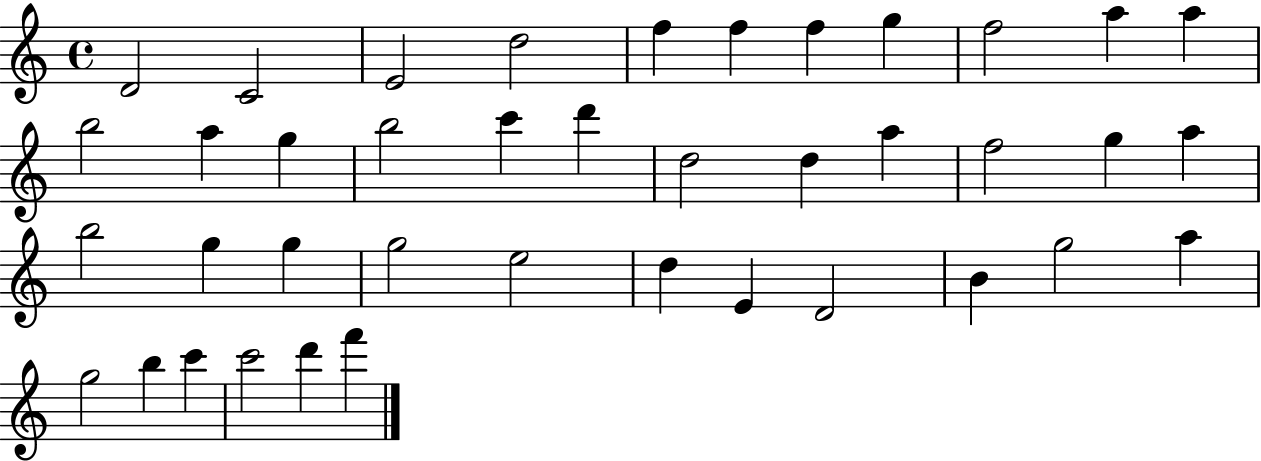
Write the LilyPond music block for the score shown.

{
  \clef treble
  \time 4/4
  \defaultTimeSignature
  \key c \major
  d'2 c'2 | e'2 d''2 | f''4 f''4 f''4 g''4 | f''2 a''4 a''4 | \break b''2 a''4 g''4 | b''2 c'''4 d'''4 | d''2 d''4 a''4 | f''2 g''4 a''4 | \break b''2 g''4 g''4 | g''2 e''2 | d''4 e'4 d'2 | b'4 g''2 a''4 | \break g''2 b''4 c'''4 | c'''2 d'''4 f'''4 | \bar "|."
}